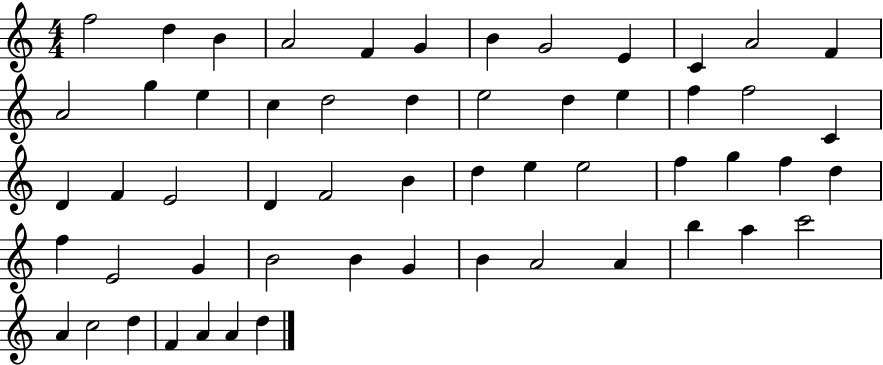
{
  \clef treble
  \numericTimeSignature
  \time 4/4
  \key c \major
  f''2 d''4 b'4 | a'2 f'4 g'4 | b'4 g'2 e'4 | c'4 a'2 f'4 | \break a'2 g''4 e''4 | c''4 d''2 d''4 | e''2 d''4 e''4 | f''4 f''2 c'4 | \break d'4 f'4 e'2 | d'4 f'2 b'4 | d''4 e''4 e''2 | f''4 g''4 f''4 d''4 | \break f''4 e'2 g'4 | b'2 b'4 g'4 | b'4 a'2 a'4 | b''4 a''4 c'''2 | \break a'4 c''2 d''4 | f'4 a'4 a'4 d''4 | \bar "|."
}